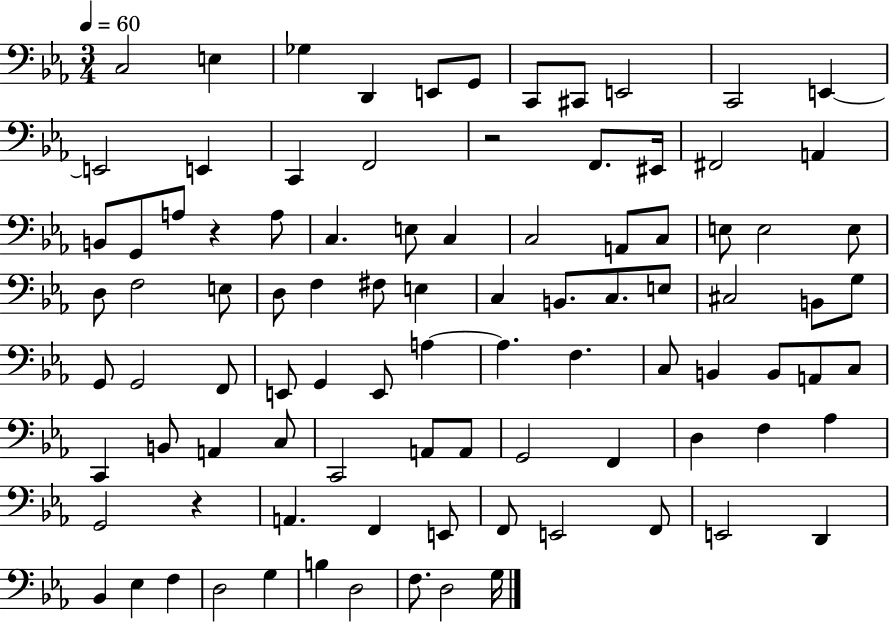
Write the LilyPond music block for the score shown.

{
  \clef bass
  \numericTimeSignature
  \time 3/4
  \key ees \major
  \tempo 4 = 60
  c2 e4 | ges4 d,4 e,8 g,8 | c,8 cis,8 e,2 | c,2 e,4~ | \break e,2 e,4 | c,4 f,2 | r2 f,8. eis,16 | fis,2 a,4 | \break b,8 g,8 a8 r4 a8 | c4. e8 c4 | c2 a,8 c8 | e8 e2 e8 | \break d8 f2 e8 | d8 f4 fis8 e4 | c4 b,8. c8. e8 | cis2 b,8 g8 | \break g,8 g,2 f,8 | e,8 g,4 e,8 a4~ | a4. f4. | c8 b,4 b,8 a,8 c8 | \break c,4 b,8 a,4 c8 | c,2 a,8 a,8 | g,2 f,4 | d4 f4 aes4 | \break g,2 r4 | a,4. f,4 e,8 | f,8 e,2 f,8 | e,2 d,4 | \break bes,4 ees4 f4 | d2 g4 | b4 d2 | f8. d2 g16 | \break \bar "|."
}